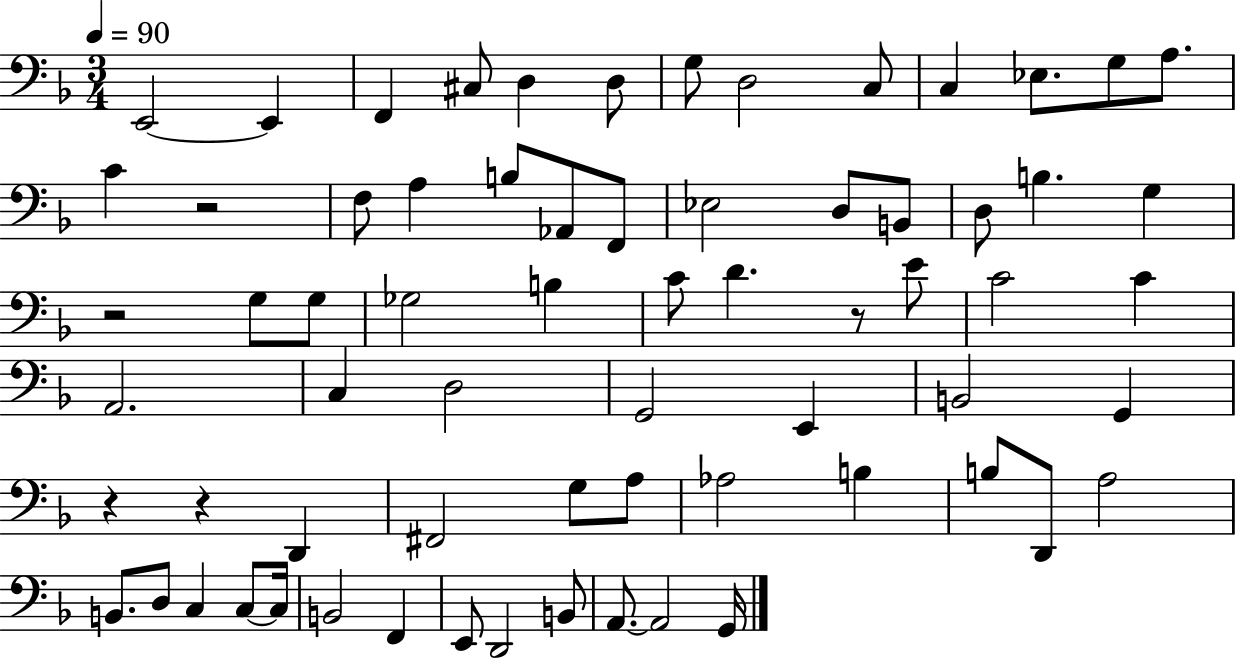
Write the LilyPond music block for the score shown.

{
  \clef bass
  \numericTimeSignature
  \time 3/4
  \key f \major
  \tempo 4 = 90
  e,2~ e,4 | f,4 cis8 d4 d8 | g8 d2 c8 | c4 ees8. g8 a8. | \break c'4 r2 | f8 a4 b8 aes,8 f,8 | ees2 d8 b,8 | d8 b4. g4 | \break r2 g8 g8 | ges2 b4 | c'8 d'4. r8 e'8 | c'2 c'4 | \break a,2. | c4 d2 | g,2 e,4 | b,2 g,4 | \break r4 r4 d,4 | fis,2 g8 a8 | aes2 b4 | b8 d,8 a2 | \break b,8. d8 c4 c8~ c16 | b,2 f,4 | e,8 d,2 b,8 | a,8.~ a,2 g,16 | \break \bar "|."
}